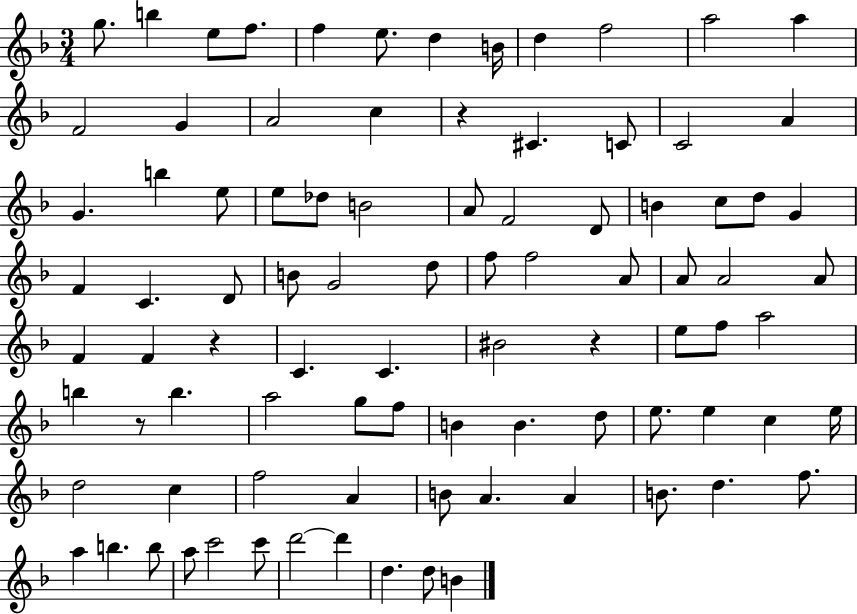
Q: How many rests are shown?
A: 4